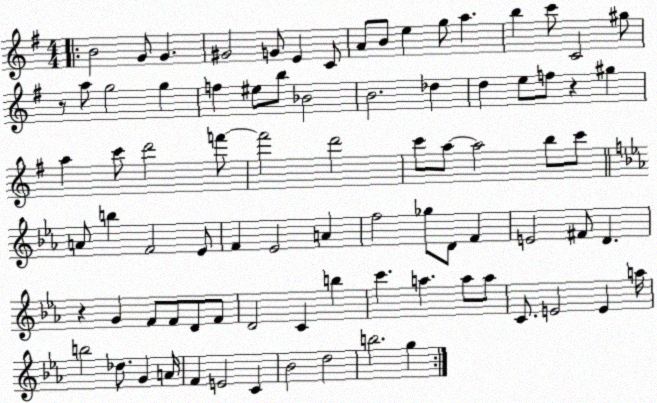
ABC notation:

X:1
T:
M:4/4
L:1/8
K:G
|: B4 G G3 | ^G4 =G E2 C | A B e2 g a3 | b2 c' C4 ^g |
z a g4 g2 | =f2 ^e b _B4 | B6 _d2 | d2 e =f z2 ^g2 |
a2 c' d'4 =f'- | =f'4 d'4 | c' a- a4 b c' ||
K:Eb
=A =b2 F4 E | F2 E4 =A2 | f4 _g D F2 | =E4 ^F D3 |
z2 G2 F F D F | D4 C2 =b2 | c'3 =a3 =a =a | C3/2 =E4 =E2 =a/2 |
=b4 _d3/2 G2 =A/2 | F2 =E4 C2 | B4 d4 | =b6 g2 :|